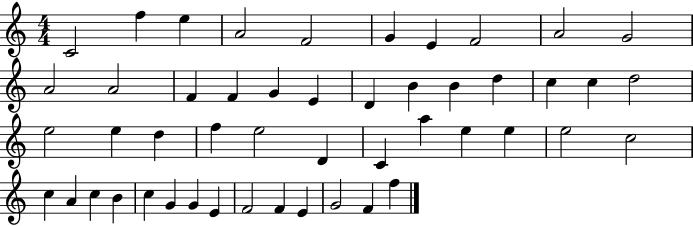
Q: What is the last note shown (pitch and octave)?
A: F5